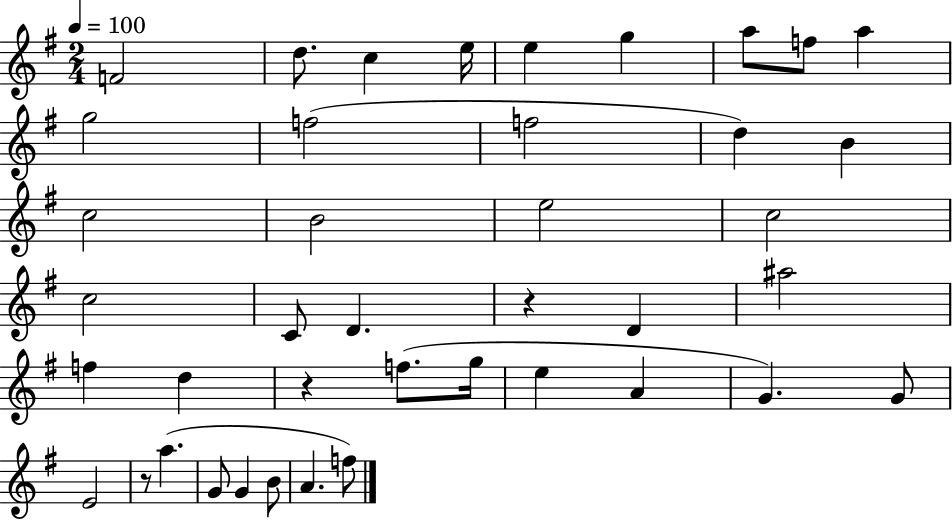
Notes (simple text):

F4/h D5/e. C5/q E5/s E5/q G5/q A5/e F5/e A5/q G5/h F5/h F5/h D5/q B4/q C5/h B4/h E5/h C5/h C5/h C4/e D4/q. R/q D4/q A#5/h F5/q D5/q R/q F5/e. G5/s E5/q A4/q G4/q. G4/e E4/h R/e A5/q. G4/e G4/q B4/e A4/q. F5/e